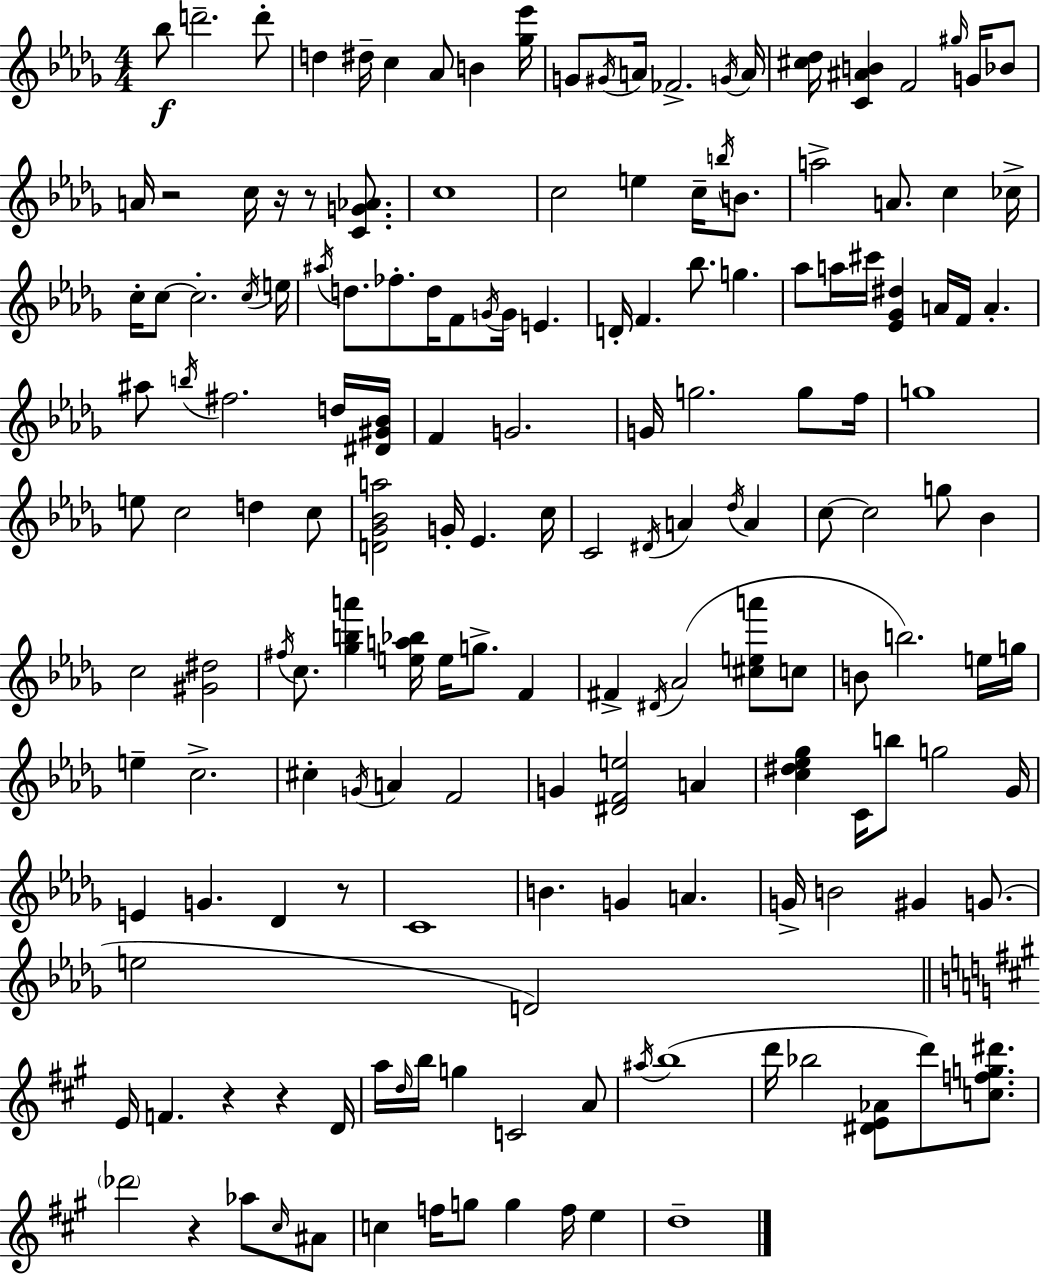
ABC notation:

X:1
T:
M:4/4
L:1/8
K:Bbm
!f!b !tenuto!=d'6 .=d' | =d2 !tenuto!^d/2 c2 A =B2 [ge']/2 | =G {/^G/2} =A/2 !accent!_F6 {/=G/2} =A/2 | [^cd]/2 [=C^A=B]2 F4 {^g/2} =G/2 _B |
=A/2 z4 c/2 z/2 z [C=G_A]3/2 | c8 | c4 =e2 !tenuto!c/2 {/=b/2} =B3/2 | !accent!=a4 =A3/2 c2 !accent!_c/2 |
.c/2 c- .c6 {/c/2} =e/2 | {/^a/2} =d3/2 ._f3/2 =d/2 =F {/=G/2} =G/2 =E3 | .=D/2 F3 b3/2 =g3 | a =a/2 ^c'/2 [EG^d]2 =A/2 F/2 .=A3 |
^a {/=b/2} ^f6 =d/2 [^D^G_B]/2 | F2 =G6 | =G/2 =g6 =g f/2 | =g8 |
=e c4 =d2 c | [=DGB=a]4 .=G/2 E3 c/2 | C4 {/^D/2} =A2 {/_d/2} =A2 | c- c4 =g B2 |
c4 [^G^d]4 | {/^f/2} c3/2 [g=b=a']2 [=e=a_b]/2 =e/2 !accent!=g3/2 =F2 | !accent!^F2 {/^D/2} (A4 [^c=e=a'] =c | =B =b6) =e/2 =g/2 |
!tenuto!=e2 !accent!c6 | .^c2 {/=G/2} =A2 F4 | =G2 [^DF=e]4 =A2 | [c^deg]2 C/2 =b =g4 _G/2 |
=E2 =G3 D2 z | C8 | =B3 =G2 =A3 | !accent!=G/2 =B4 ^G2 (=G3/2 |
=e4 =D4) ||
K:A
E/2 =F3 z2 z2 D/2 | a/2 {d/2} b/2 =g2 =C4 A | {/^a/2} (b8 | d'/2 _b4 [^DE_A] =d') [=c=f=g^d']3/2 |
_d'4 z2 _a {c/2} ^A | =c2 =f/2 =g =g2 =f/2 e2 | !tenuto!d8 |]